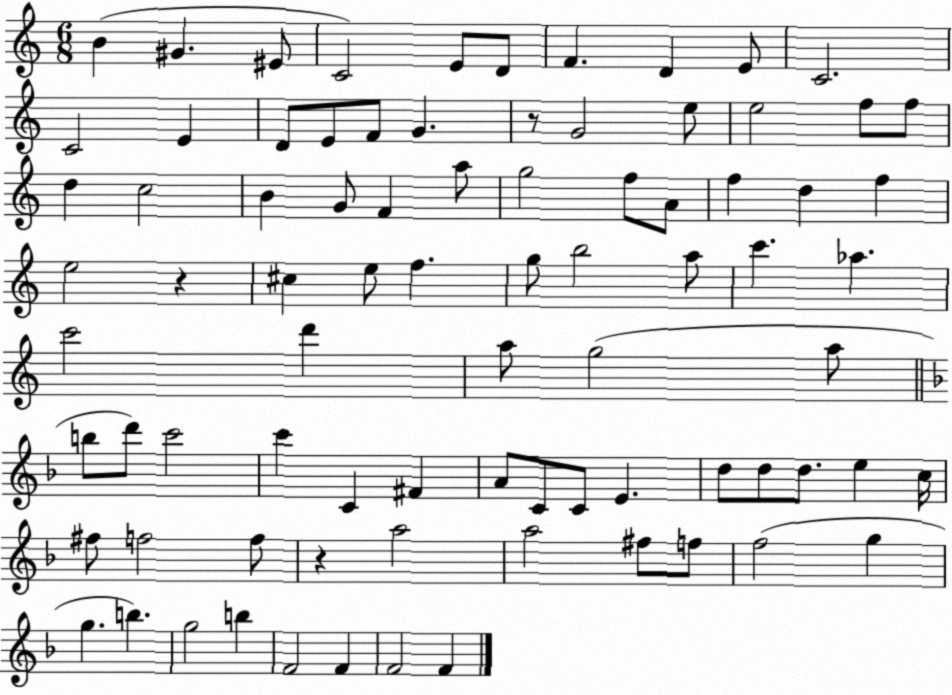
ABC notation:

X:1
T:
M:6/8
L:1/8
K:C
(B2 ^G3 ^E | C4) E D | F3 D2 E | C6 |
C4 E2 | D E F G3 | z G4 e | e4 f f |
d2 c4 | B2 G F2 a | g4 f A | f2 d2 f2 |
e4 z2 | ^c2 e f3 | g b4 a | c'3 _a3 |
c'4 d'2 | a (g4 a ||
K:Dm
=b d') c'4 | c'2 C2 ^F2 | A C C E3 | d d d3/2 e2 c/2 |
^f =f4 =f | z2 a4 | a4 ^f =f | (f4 g2 |
g3 =b3) | g4 =b2 | F4 F2 | F4 F2 |]